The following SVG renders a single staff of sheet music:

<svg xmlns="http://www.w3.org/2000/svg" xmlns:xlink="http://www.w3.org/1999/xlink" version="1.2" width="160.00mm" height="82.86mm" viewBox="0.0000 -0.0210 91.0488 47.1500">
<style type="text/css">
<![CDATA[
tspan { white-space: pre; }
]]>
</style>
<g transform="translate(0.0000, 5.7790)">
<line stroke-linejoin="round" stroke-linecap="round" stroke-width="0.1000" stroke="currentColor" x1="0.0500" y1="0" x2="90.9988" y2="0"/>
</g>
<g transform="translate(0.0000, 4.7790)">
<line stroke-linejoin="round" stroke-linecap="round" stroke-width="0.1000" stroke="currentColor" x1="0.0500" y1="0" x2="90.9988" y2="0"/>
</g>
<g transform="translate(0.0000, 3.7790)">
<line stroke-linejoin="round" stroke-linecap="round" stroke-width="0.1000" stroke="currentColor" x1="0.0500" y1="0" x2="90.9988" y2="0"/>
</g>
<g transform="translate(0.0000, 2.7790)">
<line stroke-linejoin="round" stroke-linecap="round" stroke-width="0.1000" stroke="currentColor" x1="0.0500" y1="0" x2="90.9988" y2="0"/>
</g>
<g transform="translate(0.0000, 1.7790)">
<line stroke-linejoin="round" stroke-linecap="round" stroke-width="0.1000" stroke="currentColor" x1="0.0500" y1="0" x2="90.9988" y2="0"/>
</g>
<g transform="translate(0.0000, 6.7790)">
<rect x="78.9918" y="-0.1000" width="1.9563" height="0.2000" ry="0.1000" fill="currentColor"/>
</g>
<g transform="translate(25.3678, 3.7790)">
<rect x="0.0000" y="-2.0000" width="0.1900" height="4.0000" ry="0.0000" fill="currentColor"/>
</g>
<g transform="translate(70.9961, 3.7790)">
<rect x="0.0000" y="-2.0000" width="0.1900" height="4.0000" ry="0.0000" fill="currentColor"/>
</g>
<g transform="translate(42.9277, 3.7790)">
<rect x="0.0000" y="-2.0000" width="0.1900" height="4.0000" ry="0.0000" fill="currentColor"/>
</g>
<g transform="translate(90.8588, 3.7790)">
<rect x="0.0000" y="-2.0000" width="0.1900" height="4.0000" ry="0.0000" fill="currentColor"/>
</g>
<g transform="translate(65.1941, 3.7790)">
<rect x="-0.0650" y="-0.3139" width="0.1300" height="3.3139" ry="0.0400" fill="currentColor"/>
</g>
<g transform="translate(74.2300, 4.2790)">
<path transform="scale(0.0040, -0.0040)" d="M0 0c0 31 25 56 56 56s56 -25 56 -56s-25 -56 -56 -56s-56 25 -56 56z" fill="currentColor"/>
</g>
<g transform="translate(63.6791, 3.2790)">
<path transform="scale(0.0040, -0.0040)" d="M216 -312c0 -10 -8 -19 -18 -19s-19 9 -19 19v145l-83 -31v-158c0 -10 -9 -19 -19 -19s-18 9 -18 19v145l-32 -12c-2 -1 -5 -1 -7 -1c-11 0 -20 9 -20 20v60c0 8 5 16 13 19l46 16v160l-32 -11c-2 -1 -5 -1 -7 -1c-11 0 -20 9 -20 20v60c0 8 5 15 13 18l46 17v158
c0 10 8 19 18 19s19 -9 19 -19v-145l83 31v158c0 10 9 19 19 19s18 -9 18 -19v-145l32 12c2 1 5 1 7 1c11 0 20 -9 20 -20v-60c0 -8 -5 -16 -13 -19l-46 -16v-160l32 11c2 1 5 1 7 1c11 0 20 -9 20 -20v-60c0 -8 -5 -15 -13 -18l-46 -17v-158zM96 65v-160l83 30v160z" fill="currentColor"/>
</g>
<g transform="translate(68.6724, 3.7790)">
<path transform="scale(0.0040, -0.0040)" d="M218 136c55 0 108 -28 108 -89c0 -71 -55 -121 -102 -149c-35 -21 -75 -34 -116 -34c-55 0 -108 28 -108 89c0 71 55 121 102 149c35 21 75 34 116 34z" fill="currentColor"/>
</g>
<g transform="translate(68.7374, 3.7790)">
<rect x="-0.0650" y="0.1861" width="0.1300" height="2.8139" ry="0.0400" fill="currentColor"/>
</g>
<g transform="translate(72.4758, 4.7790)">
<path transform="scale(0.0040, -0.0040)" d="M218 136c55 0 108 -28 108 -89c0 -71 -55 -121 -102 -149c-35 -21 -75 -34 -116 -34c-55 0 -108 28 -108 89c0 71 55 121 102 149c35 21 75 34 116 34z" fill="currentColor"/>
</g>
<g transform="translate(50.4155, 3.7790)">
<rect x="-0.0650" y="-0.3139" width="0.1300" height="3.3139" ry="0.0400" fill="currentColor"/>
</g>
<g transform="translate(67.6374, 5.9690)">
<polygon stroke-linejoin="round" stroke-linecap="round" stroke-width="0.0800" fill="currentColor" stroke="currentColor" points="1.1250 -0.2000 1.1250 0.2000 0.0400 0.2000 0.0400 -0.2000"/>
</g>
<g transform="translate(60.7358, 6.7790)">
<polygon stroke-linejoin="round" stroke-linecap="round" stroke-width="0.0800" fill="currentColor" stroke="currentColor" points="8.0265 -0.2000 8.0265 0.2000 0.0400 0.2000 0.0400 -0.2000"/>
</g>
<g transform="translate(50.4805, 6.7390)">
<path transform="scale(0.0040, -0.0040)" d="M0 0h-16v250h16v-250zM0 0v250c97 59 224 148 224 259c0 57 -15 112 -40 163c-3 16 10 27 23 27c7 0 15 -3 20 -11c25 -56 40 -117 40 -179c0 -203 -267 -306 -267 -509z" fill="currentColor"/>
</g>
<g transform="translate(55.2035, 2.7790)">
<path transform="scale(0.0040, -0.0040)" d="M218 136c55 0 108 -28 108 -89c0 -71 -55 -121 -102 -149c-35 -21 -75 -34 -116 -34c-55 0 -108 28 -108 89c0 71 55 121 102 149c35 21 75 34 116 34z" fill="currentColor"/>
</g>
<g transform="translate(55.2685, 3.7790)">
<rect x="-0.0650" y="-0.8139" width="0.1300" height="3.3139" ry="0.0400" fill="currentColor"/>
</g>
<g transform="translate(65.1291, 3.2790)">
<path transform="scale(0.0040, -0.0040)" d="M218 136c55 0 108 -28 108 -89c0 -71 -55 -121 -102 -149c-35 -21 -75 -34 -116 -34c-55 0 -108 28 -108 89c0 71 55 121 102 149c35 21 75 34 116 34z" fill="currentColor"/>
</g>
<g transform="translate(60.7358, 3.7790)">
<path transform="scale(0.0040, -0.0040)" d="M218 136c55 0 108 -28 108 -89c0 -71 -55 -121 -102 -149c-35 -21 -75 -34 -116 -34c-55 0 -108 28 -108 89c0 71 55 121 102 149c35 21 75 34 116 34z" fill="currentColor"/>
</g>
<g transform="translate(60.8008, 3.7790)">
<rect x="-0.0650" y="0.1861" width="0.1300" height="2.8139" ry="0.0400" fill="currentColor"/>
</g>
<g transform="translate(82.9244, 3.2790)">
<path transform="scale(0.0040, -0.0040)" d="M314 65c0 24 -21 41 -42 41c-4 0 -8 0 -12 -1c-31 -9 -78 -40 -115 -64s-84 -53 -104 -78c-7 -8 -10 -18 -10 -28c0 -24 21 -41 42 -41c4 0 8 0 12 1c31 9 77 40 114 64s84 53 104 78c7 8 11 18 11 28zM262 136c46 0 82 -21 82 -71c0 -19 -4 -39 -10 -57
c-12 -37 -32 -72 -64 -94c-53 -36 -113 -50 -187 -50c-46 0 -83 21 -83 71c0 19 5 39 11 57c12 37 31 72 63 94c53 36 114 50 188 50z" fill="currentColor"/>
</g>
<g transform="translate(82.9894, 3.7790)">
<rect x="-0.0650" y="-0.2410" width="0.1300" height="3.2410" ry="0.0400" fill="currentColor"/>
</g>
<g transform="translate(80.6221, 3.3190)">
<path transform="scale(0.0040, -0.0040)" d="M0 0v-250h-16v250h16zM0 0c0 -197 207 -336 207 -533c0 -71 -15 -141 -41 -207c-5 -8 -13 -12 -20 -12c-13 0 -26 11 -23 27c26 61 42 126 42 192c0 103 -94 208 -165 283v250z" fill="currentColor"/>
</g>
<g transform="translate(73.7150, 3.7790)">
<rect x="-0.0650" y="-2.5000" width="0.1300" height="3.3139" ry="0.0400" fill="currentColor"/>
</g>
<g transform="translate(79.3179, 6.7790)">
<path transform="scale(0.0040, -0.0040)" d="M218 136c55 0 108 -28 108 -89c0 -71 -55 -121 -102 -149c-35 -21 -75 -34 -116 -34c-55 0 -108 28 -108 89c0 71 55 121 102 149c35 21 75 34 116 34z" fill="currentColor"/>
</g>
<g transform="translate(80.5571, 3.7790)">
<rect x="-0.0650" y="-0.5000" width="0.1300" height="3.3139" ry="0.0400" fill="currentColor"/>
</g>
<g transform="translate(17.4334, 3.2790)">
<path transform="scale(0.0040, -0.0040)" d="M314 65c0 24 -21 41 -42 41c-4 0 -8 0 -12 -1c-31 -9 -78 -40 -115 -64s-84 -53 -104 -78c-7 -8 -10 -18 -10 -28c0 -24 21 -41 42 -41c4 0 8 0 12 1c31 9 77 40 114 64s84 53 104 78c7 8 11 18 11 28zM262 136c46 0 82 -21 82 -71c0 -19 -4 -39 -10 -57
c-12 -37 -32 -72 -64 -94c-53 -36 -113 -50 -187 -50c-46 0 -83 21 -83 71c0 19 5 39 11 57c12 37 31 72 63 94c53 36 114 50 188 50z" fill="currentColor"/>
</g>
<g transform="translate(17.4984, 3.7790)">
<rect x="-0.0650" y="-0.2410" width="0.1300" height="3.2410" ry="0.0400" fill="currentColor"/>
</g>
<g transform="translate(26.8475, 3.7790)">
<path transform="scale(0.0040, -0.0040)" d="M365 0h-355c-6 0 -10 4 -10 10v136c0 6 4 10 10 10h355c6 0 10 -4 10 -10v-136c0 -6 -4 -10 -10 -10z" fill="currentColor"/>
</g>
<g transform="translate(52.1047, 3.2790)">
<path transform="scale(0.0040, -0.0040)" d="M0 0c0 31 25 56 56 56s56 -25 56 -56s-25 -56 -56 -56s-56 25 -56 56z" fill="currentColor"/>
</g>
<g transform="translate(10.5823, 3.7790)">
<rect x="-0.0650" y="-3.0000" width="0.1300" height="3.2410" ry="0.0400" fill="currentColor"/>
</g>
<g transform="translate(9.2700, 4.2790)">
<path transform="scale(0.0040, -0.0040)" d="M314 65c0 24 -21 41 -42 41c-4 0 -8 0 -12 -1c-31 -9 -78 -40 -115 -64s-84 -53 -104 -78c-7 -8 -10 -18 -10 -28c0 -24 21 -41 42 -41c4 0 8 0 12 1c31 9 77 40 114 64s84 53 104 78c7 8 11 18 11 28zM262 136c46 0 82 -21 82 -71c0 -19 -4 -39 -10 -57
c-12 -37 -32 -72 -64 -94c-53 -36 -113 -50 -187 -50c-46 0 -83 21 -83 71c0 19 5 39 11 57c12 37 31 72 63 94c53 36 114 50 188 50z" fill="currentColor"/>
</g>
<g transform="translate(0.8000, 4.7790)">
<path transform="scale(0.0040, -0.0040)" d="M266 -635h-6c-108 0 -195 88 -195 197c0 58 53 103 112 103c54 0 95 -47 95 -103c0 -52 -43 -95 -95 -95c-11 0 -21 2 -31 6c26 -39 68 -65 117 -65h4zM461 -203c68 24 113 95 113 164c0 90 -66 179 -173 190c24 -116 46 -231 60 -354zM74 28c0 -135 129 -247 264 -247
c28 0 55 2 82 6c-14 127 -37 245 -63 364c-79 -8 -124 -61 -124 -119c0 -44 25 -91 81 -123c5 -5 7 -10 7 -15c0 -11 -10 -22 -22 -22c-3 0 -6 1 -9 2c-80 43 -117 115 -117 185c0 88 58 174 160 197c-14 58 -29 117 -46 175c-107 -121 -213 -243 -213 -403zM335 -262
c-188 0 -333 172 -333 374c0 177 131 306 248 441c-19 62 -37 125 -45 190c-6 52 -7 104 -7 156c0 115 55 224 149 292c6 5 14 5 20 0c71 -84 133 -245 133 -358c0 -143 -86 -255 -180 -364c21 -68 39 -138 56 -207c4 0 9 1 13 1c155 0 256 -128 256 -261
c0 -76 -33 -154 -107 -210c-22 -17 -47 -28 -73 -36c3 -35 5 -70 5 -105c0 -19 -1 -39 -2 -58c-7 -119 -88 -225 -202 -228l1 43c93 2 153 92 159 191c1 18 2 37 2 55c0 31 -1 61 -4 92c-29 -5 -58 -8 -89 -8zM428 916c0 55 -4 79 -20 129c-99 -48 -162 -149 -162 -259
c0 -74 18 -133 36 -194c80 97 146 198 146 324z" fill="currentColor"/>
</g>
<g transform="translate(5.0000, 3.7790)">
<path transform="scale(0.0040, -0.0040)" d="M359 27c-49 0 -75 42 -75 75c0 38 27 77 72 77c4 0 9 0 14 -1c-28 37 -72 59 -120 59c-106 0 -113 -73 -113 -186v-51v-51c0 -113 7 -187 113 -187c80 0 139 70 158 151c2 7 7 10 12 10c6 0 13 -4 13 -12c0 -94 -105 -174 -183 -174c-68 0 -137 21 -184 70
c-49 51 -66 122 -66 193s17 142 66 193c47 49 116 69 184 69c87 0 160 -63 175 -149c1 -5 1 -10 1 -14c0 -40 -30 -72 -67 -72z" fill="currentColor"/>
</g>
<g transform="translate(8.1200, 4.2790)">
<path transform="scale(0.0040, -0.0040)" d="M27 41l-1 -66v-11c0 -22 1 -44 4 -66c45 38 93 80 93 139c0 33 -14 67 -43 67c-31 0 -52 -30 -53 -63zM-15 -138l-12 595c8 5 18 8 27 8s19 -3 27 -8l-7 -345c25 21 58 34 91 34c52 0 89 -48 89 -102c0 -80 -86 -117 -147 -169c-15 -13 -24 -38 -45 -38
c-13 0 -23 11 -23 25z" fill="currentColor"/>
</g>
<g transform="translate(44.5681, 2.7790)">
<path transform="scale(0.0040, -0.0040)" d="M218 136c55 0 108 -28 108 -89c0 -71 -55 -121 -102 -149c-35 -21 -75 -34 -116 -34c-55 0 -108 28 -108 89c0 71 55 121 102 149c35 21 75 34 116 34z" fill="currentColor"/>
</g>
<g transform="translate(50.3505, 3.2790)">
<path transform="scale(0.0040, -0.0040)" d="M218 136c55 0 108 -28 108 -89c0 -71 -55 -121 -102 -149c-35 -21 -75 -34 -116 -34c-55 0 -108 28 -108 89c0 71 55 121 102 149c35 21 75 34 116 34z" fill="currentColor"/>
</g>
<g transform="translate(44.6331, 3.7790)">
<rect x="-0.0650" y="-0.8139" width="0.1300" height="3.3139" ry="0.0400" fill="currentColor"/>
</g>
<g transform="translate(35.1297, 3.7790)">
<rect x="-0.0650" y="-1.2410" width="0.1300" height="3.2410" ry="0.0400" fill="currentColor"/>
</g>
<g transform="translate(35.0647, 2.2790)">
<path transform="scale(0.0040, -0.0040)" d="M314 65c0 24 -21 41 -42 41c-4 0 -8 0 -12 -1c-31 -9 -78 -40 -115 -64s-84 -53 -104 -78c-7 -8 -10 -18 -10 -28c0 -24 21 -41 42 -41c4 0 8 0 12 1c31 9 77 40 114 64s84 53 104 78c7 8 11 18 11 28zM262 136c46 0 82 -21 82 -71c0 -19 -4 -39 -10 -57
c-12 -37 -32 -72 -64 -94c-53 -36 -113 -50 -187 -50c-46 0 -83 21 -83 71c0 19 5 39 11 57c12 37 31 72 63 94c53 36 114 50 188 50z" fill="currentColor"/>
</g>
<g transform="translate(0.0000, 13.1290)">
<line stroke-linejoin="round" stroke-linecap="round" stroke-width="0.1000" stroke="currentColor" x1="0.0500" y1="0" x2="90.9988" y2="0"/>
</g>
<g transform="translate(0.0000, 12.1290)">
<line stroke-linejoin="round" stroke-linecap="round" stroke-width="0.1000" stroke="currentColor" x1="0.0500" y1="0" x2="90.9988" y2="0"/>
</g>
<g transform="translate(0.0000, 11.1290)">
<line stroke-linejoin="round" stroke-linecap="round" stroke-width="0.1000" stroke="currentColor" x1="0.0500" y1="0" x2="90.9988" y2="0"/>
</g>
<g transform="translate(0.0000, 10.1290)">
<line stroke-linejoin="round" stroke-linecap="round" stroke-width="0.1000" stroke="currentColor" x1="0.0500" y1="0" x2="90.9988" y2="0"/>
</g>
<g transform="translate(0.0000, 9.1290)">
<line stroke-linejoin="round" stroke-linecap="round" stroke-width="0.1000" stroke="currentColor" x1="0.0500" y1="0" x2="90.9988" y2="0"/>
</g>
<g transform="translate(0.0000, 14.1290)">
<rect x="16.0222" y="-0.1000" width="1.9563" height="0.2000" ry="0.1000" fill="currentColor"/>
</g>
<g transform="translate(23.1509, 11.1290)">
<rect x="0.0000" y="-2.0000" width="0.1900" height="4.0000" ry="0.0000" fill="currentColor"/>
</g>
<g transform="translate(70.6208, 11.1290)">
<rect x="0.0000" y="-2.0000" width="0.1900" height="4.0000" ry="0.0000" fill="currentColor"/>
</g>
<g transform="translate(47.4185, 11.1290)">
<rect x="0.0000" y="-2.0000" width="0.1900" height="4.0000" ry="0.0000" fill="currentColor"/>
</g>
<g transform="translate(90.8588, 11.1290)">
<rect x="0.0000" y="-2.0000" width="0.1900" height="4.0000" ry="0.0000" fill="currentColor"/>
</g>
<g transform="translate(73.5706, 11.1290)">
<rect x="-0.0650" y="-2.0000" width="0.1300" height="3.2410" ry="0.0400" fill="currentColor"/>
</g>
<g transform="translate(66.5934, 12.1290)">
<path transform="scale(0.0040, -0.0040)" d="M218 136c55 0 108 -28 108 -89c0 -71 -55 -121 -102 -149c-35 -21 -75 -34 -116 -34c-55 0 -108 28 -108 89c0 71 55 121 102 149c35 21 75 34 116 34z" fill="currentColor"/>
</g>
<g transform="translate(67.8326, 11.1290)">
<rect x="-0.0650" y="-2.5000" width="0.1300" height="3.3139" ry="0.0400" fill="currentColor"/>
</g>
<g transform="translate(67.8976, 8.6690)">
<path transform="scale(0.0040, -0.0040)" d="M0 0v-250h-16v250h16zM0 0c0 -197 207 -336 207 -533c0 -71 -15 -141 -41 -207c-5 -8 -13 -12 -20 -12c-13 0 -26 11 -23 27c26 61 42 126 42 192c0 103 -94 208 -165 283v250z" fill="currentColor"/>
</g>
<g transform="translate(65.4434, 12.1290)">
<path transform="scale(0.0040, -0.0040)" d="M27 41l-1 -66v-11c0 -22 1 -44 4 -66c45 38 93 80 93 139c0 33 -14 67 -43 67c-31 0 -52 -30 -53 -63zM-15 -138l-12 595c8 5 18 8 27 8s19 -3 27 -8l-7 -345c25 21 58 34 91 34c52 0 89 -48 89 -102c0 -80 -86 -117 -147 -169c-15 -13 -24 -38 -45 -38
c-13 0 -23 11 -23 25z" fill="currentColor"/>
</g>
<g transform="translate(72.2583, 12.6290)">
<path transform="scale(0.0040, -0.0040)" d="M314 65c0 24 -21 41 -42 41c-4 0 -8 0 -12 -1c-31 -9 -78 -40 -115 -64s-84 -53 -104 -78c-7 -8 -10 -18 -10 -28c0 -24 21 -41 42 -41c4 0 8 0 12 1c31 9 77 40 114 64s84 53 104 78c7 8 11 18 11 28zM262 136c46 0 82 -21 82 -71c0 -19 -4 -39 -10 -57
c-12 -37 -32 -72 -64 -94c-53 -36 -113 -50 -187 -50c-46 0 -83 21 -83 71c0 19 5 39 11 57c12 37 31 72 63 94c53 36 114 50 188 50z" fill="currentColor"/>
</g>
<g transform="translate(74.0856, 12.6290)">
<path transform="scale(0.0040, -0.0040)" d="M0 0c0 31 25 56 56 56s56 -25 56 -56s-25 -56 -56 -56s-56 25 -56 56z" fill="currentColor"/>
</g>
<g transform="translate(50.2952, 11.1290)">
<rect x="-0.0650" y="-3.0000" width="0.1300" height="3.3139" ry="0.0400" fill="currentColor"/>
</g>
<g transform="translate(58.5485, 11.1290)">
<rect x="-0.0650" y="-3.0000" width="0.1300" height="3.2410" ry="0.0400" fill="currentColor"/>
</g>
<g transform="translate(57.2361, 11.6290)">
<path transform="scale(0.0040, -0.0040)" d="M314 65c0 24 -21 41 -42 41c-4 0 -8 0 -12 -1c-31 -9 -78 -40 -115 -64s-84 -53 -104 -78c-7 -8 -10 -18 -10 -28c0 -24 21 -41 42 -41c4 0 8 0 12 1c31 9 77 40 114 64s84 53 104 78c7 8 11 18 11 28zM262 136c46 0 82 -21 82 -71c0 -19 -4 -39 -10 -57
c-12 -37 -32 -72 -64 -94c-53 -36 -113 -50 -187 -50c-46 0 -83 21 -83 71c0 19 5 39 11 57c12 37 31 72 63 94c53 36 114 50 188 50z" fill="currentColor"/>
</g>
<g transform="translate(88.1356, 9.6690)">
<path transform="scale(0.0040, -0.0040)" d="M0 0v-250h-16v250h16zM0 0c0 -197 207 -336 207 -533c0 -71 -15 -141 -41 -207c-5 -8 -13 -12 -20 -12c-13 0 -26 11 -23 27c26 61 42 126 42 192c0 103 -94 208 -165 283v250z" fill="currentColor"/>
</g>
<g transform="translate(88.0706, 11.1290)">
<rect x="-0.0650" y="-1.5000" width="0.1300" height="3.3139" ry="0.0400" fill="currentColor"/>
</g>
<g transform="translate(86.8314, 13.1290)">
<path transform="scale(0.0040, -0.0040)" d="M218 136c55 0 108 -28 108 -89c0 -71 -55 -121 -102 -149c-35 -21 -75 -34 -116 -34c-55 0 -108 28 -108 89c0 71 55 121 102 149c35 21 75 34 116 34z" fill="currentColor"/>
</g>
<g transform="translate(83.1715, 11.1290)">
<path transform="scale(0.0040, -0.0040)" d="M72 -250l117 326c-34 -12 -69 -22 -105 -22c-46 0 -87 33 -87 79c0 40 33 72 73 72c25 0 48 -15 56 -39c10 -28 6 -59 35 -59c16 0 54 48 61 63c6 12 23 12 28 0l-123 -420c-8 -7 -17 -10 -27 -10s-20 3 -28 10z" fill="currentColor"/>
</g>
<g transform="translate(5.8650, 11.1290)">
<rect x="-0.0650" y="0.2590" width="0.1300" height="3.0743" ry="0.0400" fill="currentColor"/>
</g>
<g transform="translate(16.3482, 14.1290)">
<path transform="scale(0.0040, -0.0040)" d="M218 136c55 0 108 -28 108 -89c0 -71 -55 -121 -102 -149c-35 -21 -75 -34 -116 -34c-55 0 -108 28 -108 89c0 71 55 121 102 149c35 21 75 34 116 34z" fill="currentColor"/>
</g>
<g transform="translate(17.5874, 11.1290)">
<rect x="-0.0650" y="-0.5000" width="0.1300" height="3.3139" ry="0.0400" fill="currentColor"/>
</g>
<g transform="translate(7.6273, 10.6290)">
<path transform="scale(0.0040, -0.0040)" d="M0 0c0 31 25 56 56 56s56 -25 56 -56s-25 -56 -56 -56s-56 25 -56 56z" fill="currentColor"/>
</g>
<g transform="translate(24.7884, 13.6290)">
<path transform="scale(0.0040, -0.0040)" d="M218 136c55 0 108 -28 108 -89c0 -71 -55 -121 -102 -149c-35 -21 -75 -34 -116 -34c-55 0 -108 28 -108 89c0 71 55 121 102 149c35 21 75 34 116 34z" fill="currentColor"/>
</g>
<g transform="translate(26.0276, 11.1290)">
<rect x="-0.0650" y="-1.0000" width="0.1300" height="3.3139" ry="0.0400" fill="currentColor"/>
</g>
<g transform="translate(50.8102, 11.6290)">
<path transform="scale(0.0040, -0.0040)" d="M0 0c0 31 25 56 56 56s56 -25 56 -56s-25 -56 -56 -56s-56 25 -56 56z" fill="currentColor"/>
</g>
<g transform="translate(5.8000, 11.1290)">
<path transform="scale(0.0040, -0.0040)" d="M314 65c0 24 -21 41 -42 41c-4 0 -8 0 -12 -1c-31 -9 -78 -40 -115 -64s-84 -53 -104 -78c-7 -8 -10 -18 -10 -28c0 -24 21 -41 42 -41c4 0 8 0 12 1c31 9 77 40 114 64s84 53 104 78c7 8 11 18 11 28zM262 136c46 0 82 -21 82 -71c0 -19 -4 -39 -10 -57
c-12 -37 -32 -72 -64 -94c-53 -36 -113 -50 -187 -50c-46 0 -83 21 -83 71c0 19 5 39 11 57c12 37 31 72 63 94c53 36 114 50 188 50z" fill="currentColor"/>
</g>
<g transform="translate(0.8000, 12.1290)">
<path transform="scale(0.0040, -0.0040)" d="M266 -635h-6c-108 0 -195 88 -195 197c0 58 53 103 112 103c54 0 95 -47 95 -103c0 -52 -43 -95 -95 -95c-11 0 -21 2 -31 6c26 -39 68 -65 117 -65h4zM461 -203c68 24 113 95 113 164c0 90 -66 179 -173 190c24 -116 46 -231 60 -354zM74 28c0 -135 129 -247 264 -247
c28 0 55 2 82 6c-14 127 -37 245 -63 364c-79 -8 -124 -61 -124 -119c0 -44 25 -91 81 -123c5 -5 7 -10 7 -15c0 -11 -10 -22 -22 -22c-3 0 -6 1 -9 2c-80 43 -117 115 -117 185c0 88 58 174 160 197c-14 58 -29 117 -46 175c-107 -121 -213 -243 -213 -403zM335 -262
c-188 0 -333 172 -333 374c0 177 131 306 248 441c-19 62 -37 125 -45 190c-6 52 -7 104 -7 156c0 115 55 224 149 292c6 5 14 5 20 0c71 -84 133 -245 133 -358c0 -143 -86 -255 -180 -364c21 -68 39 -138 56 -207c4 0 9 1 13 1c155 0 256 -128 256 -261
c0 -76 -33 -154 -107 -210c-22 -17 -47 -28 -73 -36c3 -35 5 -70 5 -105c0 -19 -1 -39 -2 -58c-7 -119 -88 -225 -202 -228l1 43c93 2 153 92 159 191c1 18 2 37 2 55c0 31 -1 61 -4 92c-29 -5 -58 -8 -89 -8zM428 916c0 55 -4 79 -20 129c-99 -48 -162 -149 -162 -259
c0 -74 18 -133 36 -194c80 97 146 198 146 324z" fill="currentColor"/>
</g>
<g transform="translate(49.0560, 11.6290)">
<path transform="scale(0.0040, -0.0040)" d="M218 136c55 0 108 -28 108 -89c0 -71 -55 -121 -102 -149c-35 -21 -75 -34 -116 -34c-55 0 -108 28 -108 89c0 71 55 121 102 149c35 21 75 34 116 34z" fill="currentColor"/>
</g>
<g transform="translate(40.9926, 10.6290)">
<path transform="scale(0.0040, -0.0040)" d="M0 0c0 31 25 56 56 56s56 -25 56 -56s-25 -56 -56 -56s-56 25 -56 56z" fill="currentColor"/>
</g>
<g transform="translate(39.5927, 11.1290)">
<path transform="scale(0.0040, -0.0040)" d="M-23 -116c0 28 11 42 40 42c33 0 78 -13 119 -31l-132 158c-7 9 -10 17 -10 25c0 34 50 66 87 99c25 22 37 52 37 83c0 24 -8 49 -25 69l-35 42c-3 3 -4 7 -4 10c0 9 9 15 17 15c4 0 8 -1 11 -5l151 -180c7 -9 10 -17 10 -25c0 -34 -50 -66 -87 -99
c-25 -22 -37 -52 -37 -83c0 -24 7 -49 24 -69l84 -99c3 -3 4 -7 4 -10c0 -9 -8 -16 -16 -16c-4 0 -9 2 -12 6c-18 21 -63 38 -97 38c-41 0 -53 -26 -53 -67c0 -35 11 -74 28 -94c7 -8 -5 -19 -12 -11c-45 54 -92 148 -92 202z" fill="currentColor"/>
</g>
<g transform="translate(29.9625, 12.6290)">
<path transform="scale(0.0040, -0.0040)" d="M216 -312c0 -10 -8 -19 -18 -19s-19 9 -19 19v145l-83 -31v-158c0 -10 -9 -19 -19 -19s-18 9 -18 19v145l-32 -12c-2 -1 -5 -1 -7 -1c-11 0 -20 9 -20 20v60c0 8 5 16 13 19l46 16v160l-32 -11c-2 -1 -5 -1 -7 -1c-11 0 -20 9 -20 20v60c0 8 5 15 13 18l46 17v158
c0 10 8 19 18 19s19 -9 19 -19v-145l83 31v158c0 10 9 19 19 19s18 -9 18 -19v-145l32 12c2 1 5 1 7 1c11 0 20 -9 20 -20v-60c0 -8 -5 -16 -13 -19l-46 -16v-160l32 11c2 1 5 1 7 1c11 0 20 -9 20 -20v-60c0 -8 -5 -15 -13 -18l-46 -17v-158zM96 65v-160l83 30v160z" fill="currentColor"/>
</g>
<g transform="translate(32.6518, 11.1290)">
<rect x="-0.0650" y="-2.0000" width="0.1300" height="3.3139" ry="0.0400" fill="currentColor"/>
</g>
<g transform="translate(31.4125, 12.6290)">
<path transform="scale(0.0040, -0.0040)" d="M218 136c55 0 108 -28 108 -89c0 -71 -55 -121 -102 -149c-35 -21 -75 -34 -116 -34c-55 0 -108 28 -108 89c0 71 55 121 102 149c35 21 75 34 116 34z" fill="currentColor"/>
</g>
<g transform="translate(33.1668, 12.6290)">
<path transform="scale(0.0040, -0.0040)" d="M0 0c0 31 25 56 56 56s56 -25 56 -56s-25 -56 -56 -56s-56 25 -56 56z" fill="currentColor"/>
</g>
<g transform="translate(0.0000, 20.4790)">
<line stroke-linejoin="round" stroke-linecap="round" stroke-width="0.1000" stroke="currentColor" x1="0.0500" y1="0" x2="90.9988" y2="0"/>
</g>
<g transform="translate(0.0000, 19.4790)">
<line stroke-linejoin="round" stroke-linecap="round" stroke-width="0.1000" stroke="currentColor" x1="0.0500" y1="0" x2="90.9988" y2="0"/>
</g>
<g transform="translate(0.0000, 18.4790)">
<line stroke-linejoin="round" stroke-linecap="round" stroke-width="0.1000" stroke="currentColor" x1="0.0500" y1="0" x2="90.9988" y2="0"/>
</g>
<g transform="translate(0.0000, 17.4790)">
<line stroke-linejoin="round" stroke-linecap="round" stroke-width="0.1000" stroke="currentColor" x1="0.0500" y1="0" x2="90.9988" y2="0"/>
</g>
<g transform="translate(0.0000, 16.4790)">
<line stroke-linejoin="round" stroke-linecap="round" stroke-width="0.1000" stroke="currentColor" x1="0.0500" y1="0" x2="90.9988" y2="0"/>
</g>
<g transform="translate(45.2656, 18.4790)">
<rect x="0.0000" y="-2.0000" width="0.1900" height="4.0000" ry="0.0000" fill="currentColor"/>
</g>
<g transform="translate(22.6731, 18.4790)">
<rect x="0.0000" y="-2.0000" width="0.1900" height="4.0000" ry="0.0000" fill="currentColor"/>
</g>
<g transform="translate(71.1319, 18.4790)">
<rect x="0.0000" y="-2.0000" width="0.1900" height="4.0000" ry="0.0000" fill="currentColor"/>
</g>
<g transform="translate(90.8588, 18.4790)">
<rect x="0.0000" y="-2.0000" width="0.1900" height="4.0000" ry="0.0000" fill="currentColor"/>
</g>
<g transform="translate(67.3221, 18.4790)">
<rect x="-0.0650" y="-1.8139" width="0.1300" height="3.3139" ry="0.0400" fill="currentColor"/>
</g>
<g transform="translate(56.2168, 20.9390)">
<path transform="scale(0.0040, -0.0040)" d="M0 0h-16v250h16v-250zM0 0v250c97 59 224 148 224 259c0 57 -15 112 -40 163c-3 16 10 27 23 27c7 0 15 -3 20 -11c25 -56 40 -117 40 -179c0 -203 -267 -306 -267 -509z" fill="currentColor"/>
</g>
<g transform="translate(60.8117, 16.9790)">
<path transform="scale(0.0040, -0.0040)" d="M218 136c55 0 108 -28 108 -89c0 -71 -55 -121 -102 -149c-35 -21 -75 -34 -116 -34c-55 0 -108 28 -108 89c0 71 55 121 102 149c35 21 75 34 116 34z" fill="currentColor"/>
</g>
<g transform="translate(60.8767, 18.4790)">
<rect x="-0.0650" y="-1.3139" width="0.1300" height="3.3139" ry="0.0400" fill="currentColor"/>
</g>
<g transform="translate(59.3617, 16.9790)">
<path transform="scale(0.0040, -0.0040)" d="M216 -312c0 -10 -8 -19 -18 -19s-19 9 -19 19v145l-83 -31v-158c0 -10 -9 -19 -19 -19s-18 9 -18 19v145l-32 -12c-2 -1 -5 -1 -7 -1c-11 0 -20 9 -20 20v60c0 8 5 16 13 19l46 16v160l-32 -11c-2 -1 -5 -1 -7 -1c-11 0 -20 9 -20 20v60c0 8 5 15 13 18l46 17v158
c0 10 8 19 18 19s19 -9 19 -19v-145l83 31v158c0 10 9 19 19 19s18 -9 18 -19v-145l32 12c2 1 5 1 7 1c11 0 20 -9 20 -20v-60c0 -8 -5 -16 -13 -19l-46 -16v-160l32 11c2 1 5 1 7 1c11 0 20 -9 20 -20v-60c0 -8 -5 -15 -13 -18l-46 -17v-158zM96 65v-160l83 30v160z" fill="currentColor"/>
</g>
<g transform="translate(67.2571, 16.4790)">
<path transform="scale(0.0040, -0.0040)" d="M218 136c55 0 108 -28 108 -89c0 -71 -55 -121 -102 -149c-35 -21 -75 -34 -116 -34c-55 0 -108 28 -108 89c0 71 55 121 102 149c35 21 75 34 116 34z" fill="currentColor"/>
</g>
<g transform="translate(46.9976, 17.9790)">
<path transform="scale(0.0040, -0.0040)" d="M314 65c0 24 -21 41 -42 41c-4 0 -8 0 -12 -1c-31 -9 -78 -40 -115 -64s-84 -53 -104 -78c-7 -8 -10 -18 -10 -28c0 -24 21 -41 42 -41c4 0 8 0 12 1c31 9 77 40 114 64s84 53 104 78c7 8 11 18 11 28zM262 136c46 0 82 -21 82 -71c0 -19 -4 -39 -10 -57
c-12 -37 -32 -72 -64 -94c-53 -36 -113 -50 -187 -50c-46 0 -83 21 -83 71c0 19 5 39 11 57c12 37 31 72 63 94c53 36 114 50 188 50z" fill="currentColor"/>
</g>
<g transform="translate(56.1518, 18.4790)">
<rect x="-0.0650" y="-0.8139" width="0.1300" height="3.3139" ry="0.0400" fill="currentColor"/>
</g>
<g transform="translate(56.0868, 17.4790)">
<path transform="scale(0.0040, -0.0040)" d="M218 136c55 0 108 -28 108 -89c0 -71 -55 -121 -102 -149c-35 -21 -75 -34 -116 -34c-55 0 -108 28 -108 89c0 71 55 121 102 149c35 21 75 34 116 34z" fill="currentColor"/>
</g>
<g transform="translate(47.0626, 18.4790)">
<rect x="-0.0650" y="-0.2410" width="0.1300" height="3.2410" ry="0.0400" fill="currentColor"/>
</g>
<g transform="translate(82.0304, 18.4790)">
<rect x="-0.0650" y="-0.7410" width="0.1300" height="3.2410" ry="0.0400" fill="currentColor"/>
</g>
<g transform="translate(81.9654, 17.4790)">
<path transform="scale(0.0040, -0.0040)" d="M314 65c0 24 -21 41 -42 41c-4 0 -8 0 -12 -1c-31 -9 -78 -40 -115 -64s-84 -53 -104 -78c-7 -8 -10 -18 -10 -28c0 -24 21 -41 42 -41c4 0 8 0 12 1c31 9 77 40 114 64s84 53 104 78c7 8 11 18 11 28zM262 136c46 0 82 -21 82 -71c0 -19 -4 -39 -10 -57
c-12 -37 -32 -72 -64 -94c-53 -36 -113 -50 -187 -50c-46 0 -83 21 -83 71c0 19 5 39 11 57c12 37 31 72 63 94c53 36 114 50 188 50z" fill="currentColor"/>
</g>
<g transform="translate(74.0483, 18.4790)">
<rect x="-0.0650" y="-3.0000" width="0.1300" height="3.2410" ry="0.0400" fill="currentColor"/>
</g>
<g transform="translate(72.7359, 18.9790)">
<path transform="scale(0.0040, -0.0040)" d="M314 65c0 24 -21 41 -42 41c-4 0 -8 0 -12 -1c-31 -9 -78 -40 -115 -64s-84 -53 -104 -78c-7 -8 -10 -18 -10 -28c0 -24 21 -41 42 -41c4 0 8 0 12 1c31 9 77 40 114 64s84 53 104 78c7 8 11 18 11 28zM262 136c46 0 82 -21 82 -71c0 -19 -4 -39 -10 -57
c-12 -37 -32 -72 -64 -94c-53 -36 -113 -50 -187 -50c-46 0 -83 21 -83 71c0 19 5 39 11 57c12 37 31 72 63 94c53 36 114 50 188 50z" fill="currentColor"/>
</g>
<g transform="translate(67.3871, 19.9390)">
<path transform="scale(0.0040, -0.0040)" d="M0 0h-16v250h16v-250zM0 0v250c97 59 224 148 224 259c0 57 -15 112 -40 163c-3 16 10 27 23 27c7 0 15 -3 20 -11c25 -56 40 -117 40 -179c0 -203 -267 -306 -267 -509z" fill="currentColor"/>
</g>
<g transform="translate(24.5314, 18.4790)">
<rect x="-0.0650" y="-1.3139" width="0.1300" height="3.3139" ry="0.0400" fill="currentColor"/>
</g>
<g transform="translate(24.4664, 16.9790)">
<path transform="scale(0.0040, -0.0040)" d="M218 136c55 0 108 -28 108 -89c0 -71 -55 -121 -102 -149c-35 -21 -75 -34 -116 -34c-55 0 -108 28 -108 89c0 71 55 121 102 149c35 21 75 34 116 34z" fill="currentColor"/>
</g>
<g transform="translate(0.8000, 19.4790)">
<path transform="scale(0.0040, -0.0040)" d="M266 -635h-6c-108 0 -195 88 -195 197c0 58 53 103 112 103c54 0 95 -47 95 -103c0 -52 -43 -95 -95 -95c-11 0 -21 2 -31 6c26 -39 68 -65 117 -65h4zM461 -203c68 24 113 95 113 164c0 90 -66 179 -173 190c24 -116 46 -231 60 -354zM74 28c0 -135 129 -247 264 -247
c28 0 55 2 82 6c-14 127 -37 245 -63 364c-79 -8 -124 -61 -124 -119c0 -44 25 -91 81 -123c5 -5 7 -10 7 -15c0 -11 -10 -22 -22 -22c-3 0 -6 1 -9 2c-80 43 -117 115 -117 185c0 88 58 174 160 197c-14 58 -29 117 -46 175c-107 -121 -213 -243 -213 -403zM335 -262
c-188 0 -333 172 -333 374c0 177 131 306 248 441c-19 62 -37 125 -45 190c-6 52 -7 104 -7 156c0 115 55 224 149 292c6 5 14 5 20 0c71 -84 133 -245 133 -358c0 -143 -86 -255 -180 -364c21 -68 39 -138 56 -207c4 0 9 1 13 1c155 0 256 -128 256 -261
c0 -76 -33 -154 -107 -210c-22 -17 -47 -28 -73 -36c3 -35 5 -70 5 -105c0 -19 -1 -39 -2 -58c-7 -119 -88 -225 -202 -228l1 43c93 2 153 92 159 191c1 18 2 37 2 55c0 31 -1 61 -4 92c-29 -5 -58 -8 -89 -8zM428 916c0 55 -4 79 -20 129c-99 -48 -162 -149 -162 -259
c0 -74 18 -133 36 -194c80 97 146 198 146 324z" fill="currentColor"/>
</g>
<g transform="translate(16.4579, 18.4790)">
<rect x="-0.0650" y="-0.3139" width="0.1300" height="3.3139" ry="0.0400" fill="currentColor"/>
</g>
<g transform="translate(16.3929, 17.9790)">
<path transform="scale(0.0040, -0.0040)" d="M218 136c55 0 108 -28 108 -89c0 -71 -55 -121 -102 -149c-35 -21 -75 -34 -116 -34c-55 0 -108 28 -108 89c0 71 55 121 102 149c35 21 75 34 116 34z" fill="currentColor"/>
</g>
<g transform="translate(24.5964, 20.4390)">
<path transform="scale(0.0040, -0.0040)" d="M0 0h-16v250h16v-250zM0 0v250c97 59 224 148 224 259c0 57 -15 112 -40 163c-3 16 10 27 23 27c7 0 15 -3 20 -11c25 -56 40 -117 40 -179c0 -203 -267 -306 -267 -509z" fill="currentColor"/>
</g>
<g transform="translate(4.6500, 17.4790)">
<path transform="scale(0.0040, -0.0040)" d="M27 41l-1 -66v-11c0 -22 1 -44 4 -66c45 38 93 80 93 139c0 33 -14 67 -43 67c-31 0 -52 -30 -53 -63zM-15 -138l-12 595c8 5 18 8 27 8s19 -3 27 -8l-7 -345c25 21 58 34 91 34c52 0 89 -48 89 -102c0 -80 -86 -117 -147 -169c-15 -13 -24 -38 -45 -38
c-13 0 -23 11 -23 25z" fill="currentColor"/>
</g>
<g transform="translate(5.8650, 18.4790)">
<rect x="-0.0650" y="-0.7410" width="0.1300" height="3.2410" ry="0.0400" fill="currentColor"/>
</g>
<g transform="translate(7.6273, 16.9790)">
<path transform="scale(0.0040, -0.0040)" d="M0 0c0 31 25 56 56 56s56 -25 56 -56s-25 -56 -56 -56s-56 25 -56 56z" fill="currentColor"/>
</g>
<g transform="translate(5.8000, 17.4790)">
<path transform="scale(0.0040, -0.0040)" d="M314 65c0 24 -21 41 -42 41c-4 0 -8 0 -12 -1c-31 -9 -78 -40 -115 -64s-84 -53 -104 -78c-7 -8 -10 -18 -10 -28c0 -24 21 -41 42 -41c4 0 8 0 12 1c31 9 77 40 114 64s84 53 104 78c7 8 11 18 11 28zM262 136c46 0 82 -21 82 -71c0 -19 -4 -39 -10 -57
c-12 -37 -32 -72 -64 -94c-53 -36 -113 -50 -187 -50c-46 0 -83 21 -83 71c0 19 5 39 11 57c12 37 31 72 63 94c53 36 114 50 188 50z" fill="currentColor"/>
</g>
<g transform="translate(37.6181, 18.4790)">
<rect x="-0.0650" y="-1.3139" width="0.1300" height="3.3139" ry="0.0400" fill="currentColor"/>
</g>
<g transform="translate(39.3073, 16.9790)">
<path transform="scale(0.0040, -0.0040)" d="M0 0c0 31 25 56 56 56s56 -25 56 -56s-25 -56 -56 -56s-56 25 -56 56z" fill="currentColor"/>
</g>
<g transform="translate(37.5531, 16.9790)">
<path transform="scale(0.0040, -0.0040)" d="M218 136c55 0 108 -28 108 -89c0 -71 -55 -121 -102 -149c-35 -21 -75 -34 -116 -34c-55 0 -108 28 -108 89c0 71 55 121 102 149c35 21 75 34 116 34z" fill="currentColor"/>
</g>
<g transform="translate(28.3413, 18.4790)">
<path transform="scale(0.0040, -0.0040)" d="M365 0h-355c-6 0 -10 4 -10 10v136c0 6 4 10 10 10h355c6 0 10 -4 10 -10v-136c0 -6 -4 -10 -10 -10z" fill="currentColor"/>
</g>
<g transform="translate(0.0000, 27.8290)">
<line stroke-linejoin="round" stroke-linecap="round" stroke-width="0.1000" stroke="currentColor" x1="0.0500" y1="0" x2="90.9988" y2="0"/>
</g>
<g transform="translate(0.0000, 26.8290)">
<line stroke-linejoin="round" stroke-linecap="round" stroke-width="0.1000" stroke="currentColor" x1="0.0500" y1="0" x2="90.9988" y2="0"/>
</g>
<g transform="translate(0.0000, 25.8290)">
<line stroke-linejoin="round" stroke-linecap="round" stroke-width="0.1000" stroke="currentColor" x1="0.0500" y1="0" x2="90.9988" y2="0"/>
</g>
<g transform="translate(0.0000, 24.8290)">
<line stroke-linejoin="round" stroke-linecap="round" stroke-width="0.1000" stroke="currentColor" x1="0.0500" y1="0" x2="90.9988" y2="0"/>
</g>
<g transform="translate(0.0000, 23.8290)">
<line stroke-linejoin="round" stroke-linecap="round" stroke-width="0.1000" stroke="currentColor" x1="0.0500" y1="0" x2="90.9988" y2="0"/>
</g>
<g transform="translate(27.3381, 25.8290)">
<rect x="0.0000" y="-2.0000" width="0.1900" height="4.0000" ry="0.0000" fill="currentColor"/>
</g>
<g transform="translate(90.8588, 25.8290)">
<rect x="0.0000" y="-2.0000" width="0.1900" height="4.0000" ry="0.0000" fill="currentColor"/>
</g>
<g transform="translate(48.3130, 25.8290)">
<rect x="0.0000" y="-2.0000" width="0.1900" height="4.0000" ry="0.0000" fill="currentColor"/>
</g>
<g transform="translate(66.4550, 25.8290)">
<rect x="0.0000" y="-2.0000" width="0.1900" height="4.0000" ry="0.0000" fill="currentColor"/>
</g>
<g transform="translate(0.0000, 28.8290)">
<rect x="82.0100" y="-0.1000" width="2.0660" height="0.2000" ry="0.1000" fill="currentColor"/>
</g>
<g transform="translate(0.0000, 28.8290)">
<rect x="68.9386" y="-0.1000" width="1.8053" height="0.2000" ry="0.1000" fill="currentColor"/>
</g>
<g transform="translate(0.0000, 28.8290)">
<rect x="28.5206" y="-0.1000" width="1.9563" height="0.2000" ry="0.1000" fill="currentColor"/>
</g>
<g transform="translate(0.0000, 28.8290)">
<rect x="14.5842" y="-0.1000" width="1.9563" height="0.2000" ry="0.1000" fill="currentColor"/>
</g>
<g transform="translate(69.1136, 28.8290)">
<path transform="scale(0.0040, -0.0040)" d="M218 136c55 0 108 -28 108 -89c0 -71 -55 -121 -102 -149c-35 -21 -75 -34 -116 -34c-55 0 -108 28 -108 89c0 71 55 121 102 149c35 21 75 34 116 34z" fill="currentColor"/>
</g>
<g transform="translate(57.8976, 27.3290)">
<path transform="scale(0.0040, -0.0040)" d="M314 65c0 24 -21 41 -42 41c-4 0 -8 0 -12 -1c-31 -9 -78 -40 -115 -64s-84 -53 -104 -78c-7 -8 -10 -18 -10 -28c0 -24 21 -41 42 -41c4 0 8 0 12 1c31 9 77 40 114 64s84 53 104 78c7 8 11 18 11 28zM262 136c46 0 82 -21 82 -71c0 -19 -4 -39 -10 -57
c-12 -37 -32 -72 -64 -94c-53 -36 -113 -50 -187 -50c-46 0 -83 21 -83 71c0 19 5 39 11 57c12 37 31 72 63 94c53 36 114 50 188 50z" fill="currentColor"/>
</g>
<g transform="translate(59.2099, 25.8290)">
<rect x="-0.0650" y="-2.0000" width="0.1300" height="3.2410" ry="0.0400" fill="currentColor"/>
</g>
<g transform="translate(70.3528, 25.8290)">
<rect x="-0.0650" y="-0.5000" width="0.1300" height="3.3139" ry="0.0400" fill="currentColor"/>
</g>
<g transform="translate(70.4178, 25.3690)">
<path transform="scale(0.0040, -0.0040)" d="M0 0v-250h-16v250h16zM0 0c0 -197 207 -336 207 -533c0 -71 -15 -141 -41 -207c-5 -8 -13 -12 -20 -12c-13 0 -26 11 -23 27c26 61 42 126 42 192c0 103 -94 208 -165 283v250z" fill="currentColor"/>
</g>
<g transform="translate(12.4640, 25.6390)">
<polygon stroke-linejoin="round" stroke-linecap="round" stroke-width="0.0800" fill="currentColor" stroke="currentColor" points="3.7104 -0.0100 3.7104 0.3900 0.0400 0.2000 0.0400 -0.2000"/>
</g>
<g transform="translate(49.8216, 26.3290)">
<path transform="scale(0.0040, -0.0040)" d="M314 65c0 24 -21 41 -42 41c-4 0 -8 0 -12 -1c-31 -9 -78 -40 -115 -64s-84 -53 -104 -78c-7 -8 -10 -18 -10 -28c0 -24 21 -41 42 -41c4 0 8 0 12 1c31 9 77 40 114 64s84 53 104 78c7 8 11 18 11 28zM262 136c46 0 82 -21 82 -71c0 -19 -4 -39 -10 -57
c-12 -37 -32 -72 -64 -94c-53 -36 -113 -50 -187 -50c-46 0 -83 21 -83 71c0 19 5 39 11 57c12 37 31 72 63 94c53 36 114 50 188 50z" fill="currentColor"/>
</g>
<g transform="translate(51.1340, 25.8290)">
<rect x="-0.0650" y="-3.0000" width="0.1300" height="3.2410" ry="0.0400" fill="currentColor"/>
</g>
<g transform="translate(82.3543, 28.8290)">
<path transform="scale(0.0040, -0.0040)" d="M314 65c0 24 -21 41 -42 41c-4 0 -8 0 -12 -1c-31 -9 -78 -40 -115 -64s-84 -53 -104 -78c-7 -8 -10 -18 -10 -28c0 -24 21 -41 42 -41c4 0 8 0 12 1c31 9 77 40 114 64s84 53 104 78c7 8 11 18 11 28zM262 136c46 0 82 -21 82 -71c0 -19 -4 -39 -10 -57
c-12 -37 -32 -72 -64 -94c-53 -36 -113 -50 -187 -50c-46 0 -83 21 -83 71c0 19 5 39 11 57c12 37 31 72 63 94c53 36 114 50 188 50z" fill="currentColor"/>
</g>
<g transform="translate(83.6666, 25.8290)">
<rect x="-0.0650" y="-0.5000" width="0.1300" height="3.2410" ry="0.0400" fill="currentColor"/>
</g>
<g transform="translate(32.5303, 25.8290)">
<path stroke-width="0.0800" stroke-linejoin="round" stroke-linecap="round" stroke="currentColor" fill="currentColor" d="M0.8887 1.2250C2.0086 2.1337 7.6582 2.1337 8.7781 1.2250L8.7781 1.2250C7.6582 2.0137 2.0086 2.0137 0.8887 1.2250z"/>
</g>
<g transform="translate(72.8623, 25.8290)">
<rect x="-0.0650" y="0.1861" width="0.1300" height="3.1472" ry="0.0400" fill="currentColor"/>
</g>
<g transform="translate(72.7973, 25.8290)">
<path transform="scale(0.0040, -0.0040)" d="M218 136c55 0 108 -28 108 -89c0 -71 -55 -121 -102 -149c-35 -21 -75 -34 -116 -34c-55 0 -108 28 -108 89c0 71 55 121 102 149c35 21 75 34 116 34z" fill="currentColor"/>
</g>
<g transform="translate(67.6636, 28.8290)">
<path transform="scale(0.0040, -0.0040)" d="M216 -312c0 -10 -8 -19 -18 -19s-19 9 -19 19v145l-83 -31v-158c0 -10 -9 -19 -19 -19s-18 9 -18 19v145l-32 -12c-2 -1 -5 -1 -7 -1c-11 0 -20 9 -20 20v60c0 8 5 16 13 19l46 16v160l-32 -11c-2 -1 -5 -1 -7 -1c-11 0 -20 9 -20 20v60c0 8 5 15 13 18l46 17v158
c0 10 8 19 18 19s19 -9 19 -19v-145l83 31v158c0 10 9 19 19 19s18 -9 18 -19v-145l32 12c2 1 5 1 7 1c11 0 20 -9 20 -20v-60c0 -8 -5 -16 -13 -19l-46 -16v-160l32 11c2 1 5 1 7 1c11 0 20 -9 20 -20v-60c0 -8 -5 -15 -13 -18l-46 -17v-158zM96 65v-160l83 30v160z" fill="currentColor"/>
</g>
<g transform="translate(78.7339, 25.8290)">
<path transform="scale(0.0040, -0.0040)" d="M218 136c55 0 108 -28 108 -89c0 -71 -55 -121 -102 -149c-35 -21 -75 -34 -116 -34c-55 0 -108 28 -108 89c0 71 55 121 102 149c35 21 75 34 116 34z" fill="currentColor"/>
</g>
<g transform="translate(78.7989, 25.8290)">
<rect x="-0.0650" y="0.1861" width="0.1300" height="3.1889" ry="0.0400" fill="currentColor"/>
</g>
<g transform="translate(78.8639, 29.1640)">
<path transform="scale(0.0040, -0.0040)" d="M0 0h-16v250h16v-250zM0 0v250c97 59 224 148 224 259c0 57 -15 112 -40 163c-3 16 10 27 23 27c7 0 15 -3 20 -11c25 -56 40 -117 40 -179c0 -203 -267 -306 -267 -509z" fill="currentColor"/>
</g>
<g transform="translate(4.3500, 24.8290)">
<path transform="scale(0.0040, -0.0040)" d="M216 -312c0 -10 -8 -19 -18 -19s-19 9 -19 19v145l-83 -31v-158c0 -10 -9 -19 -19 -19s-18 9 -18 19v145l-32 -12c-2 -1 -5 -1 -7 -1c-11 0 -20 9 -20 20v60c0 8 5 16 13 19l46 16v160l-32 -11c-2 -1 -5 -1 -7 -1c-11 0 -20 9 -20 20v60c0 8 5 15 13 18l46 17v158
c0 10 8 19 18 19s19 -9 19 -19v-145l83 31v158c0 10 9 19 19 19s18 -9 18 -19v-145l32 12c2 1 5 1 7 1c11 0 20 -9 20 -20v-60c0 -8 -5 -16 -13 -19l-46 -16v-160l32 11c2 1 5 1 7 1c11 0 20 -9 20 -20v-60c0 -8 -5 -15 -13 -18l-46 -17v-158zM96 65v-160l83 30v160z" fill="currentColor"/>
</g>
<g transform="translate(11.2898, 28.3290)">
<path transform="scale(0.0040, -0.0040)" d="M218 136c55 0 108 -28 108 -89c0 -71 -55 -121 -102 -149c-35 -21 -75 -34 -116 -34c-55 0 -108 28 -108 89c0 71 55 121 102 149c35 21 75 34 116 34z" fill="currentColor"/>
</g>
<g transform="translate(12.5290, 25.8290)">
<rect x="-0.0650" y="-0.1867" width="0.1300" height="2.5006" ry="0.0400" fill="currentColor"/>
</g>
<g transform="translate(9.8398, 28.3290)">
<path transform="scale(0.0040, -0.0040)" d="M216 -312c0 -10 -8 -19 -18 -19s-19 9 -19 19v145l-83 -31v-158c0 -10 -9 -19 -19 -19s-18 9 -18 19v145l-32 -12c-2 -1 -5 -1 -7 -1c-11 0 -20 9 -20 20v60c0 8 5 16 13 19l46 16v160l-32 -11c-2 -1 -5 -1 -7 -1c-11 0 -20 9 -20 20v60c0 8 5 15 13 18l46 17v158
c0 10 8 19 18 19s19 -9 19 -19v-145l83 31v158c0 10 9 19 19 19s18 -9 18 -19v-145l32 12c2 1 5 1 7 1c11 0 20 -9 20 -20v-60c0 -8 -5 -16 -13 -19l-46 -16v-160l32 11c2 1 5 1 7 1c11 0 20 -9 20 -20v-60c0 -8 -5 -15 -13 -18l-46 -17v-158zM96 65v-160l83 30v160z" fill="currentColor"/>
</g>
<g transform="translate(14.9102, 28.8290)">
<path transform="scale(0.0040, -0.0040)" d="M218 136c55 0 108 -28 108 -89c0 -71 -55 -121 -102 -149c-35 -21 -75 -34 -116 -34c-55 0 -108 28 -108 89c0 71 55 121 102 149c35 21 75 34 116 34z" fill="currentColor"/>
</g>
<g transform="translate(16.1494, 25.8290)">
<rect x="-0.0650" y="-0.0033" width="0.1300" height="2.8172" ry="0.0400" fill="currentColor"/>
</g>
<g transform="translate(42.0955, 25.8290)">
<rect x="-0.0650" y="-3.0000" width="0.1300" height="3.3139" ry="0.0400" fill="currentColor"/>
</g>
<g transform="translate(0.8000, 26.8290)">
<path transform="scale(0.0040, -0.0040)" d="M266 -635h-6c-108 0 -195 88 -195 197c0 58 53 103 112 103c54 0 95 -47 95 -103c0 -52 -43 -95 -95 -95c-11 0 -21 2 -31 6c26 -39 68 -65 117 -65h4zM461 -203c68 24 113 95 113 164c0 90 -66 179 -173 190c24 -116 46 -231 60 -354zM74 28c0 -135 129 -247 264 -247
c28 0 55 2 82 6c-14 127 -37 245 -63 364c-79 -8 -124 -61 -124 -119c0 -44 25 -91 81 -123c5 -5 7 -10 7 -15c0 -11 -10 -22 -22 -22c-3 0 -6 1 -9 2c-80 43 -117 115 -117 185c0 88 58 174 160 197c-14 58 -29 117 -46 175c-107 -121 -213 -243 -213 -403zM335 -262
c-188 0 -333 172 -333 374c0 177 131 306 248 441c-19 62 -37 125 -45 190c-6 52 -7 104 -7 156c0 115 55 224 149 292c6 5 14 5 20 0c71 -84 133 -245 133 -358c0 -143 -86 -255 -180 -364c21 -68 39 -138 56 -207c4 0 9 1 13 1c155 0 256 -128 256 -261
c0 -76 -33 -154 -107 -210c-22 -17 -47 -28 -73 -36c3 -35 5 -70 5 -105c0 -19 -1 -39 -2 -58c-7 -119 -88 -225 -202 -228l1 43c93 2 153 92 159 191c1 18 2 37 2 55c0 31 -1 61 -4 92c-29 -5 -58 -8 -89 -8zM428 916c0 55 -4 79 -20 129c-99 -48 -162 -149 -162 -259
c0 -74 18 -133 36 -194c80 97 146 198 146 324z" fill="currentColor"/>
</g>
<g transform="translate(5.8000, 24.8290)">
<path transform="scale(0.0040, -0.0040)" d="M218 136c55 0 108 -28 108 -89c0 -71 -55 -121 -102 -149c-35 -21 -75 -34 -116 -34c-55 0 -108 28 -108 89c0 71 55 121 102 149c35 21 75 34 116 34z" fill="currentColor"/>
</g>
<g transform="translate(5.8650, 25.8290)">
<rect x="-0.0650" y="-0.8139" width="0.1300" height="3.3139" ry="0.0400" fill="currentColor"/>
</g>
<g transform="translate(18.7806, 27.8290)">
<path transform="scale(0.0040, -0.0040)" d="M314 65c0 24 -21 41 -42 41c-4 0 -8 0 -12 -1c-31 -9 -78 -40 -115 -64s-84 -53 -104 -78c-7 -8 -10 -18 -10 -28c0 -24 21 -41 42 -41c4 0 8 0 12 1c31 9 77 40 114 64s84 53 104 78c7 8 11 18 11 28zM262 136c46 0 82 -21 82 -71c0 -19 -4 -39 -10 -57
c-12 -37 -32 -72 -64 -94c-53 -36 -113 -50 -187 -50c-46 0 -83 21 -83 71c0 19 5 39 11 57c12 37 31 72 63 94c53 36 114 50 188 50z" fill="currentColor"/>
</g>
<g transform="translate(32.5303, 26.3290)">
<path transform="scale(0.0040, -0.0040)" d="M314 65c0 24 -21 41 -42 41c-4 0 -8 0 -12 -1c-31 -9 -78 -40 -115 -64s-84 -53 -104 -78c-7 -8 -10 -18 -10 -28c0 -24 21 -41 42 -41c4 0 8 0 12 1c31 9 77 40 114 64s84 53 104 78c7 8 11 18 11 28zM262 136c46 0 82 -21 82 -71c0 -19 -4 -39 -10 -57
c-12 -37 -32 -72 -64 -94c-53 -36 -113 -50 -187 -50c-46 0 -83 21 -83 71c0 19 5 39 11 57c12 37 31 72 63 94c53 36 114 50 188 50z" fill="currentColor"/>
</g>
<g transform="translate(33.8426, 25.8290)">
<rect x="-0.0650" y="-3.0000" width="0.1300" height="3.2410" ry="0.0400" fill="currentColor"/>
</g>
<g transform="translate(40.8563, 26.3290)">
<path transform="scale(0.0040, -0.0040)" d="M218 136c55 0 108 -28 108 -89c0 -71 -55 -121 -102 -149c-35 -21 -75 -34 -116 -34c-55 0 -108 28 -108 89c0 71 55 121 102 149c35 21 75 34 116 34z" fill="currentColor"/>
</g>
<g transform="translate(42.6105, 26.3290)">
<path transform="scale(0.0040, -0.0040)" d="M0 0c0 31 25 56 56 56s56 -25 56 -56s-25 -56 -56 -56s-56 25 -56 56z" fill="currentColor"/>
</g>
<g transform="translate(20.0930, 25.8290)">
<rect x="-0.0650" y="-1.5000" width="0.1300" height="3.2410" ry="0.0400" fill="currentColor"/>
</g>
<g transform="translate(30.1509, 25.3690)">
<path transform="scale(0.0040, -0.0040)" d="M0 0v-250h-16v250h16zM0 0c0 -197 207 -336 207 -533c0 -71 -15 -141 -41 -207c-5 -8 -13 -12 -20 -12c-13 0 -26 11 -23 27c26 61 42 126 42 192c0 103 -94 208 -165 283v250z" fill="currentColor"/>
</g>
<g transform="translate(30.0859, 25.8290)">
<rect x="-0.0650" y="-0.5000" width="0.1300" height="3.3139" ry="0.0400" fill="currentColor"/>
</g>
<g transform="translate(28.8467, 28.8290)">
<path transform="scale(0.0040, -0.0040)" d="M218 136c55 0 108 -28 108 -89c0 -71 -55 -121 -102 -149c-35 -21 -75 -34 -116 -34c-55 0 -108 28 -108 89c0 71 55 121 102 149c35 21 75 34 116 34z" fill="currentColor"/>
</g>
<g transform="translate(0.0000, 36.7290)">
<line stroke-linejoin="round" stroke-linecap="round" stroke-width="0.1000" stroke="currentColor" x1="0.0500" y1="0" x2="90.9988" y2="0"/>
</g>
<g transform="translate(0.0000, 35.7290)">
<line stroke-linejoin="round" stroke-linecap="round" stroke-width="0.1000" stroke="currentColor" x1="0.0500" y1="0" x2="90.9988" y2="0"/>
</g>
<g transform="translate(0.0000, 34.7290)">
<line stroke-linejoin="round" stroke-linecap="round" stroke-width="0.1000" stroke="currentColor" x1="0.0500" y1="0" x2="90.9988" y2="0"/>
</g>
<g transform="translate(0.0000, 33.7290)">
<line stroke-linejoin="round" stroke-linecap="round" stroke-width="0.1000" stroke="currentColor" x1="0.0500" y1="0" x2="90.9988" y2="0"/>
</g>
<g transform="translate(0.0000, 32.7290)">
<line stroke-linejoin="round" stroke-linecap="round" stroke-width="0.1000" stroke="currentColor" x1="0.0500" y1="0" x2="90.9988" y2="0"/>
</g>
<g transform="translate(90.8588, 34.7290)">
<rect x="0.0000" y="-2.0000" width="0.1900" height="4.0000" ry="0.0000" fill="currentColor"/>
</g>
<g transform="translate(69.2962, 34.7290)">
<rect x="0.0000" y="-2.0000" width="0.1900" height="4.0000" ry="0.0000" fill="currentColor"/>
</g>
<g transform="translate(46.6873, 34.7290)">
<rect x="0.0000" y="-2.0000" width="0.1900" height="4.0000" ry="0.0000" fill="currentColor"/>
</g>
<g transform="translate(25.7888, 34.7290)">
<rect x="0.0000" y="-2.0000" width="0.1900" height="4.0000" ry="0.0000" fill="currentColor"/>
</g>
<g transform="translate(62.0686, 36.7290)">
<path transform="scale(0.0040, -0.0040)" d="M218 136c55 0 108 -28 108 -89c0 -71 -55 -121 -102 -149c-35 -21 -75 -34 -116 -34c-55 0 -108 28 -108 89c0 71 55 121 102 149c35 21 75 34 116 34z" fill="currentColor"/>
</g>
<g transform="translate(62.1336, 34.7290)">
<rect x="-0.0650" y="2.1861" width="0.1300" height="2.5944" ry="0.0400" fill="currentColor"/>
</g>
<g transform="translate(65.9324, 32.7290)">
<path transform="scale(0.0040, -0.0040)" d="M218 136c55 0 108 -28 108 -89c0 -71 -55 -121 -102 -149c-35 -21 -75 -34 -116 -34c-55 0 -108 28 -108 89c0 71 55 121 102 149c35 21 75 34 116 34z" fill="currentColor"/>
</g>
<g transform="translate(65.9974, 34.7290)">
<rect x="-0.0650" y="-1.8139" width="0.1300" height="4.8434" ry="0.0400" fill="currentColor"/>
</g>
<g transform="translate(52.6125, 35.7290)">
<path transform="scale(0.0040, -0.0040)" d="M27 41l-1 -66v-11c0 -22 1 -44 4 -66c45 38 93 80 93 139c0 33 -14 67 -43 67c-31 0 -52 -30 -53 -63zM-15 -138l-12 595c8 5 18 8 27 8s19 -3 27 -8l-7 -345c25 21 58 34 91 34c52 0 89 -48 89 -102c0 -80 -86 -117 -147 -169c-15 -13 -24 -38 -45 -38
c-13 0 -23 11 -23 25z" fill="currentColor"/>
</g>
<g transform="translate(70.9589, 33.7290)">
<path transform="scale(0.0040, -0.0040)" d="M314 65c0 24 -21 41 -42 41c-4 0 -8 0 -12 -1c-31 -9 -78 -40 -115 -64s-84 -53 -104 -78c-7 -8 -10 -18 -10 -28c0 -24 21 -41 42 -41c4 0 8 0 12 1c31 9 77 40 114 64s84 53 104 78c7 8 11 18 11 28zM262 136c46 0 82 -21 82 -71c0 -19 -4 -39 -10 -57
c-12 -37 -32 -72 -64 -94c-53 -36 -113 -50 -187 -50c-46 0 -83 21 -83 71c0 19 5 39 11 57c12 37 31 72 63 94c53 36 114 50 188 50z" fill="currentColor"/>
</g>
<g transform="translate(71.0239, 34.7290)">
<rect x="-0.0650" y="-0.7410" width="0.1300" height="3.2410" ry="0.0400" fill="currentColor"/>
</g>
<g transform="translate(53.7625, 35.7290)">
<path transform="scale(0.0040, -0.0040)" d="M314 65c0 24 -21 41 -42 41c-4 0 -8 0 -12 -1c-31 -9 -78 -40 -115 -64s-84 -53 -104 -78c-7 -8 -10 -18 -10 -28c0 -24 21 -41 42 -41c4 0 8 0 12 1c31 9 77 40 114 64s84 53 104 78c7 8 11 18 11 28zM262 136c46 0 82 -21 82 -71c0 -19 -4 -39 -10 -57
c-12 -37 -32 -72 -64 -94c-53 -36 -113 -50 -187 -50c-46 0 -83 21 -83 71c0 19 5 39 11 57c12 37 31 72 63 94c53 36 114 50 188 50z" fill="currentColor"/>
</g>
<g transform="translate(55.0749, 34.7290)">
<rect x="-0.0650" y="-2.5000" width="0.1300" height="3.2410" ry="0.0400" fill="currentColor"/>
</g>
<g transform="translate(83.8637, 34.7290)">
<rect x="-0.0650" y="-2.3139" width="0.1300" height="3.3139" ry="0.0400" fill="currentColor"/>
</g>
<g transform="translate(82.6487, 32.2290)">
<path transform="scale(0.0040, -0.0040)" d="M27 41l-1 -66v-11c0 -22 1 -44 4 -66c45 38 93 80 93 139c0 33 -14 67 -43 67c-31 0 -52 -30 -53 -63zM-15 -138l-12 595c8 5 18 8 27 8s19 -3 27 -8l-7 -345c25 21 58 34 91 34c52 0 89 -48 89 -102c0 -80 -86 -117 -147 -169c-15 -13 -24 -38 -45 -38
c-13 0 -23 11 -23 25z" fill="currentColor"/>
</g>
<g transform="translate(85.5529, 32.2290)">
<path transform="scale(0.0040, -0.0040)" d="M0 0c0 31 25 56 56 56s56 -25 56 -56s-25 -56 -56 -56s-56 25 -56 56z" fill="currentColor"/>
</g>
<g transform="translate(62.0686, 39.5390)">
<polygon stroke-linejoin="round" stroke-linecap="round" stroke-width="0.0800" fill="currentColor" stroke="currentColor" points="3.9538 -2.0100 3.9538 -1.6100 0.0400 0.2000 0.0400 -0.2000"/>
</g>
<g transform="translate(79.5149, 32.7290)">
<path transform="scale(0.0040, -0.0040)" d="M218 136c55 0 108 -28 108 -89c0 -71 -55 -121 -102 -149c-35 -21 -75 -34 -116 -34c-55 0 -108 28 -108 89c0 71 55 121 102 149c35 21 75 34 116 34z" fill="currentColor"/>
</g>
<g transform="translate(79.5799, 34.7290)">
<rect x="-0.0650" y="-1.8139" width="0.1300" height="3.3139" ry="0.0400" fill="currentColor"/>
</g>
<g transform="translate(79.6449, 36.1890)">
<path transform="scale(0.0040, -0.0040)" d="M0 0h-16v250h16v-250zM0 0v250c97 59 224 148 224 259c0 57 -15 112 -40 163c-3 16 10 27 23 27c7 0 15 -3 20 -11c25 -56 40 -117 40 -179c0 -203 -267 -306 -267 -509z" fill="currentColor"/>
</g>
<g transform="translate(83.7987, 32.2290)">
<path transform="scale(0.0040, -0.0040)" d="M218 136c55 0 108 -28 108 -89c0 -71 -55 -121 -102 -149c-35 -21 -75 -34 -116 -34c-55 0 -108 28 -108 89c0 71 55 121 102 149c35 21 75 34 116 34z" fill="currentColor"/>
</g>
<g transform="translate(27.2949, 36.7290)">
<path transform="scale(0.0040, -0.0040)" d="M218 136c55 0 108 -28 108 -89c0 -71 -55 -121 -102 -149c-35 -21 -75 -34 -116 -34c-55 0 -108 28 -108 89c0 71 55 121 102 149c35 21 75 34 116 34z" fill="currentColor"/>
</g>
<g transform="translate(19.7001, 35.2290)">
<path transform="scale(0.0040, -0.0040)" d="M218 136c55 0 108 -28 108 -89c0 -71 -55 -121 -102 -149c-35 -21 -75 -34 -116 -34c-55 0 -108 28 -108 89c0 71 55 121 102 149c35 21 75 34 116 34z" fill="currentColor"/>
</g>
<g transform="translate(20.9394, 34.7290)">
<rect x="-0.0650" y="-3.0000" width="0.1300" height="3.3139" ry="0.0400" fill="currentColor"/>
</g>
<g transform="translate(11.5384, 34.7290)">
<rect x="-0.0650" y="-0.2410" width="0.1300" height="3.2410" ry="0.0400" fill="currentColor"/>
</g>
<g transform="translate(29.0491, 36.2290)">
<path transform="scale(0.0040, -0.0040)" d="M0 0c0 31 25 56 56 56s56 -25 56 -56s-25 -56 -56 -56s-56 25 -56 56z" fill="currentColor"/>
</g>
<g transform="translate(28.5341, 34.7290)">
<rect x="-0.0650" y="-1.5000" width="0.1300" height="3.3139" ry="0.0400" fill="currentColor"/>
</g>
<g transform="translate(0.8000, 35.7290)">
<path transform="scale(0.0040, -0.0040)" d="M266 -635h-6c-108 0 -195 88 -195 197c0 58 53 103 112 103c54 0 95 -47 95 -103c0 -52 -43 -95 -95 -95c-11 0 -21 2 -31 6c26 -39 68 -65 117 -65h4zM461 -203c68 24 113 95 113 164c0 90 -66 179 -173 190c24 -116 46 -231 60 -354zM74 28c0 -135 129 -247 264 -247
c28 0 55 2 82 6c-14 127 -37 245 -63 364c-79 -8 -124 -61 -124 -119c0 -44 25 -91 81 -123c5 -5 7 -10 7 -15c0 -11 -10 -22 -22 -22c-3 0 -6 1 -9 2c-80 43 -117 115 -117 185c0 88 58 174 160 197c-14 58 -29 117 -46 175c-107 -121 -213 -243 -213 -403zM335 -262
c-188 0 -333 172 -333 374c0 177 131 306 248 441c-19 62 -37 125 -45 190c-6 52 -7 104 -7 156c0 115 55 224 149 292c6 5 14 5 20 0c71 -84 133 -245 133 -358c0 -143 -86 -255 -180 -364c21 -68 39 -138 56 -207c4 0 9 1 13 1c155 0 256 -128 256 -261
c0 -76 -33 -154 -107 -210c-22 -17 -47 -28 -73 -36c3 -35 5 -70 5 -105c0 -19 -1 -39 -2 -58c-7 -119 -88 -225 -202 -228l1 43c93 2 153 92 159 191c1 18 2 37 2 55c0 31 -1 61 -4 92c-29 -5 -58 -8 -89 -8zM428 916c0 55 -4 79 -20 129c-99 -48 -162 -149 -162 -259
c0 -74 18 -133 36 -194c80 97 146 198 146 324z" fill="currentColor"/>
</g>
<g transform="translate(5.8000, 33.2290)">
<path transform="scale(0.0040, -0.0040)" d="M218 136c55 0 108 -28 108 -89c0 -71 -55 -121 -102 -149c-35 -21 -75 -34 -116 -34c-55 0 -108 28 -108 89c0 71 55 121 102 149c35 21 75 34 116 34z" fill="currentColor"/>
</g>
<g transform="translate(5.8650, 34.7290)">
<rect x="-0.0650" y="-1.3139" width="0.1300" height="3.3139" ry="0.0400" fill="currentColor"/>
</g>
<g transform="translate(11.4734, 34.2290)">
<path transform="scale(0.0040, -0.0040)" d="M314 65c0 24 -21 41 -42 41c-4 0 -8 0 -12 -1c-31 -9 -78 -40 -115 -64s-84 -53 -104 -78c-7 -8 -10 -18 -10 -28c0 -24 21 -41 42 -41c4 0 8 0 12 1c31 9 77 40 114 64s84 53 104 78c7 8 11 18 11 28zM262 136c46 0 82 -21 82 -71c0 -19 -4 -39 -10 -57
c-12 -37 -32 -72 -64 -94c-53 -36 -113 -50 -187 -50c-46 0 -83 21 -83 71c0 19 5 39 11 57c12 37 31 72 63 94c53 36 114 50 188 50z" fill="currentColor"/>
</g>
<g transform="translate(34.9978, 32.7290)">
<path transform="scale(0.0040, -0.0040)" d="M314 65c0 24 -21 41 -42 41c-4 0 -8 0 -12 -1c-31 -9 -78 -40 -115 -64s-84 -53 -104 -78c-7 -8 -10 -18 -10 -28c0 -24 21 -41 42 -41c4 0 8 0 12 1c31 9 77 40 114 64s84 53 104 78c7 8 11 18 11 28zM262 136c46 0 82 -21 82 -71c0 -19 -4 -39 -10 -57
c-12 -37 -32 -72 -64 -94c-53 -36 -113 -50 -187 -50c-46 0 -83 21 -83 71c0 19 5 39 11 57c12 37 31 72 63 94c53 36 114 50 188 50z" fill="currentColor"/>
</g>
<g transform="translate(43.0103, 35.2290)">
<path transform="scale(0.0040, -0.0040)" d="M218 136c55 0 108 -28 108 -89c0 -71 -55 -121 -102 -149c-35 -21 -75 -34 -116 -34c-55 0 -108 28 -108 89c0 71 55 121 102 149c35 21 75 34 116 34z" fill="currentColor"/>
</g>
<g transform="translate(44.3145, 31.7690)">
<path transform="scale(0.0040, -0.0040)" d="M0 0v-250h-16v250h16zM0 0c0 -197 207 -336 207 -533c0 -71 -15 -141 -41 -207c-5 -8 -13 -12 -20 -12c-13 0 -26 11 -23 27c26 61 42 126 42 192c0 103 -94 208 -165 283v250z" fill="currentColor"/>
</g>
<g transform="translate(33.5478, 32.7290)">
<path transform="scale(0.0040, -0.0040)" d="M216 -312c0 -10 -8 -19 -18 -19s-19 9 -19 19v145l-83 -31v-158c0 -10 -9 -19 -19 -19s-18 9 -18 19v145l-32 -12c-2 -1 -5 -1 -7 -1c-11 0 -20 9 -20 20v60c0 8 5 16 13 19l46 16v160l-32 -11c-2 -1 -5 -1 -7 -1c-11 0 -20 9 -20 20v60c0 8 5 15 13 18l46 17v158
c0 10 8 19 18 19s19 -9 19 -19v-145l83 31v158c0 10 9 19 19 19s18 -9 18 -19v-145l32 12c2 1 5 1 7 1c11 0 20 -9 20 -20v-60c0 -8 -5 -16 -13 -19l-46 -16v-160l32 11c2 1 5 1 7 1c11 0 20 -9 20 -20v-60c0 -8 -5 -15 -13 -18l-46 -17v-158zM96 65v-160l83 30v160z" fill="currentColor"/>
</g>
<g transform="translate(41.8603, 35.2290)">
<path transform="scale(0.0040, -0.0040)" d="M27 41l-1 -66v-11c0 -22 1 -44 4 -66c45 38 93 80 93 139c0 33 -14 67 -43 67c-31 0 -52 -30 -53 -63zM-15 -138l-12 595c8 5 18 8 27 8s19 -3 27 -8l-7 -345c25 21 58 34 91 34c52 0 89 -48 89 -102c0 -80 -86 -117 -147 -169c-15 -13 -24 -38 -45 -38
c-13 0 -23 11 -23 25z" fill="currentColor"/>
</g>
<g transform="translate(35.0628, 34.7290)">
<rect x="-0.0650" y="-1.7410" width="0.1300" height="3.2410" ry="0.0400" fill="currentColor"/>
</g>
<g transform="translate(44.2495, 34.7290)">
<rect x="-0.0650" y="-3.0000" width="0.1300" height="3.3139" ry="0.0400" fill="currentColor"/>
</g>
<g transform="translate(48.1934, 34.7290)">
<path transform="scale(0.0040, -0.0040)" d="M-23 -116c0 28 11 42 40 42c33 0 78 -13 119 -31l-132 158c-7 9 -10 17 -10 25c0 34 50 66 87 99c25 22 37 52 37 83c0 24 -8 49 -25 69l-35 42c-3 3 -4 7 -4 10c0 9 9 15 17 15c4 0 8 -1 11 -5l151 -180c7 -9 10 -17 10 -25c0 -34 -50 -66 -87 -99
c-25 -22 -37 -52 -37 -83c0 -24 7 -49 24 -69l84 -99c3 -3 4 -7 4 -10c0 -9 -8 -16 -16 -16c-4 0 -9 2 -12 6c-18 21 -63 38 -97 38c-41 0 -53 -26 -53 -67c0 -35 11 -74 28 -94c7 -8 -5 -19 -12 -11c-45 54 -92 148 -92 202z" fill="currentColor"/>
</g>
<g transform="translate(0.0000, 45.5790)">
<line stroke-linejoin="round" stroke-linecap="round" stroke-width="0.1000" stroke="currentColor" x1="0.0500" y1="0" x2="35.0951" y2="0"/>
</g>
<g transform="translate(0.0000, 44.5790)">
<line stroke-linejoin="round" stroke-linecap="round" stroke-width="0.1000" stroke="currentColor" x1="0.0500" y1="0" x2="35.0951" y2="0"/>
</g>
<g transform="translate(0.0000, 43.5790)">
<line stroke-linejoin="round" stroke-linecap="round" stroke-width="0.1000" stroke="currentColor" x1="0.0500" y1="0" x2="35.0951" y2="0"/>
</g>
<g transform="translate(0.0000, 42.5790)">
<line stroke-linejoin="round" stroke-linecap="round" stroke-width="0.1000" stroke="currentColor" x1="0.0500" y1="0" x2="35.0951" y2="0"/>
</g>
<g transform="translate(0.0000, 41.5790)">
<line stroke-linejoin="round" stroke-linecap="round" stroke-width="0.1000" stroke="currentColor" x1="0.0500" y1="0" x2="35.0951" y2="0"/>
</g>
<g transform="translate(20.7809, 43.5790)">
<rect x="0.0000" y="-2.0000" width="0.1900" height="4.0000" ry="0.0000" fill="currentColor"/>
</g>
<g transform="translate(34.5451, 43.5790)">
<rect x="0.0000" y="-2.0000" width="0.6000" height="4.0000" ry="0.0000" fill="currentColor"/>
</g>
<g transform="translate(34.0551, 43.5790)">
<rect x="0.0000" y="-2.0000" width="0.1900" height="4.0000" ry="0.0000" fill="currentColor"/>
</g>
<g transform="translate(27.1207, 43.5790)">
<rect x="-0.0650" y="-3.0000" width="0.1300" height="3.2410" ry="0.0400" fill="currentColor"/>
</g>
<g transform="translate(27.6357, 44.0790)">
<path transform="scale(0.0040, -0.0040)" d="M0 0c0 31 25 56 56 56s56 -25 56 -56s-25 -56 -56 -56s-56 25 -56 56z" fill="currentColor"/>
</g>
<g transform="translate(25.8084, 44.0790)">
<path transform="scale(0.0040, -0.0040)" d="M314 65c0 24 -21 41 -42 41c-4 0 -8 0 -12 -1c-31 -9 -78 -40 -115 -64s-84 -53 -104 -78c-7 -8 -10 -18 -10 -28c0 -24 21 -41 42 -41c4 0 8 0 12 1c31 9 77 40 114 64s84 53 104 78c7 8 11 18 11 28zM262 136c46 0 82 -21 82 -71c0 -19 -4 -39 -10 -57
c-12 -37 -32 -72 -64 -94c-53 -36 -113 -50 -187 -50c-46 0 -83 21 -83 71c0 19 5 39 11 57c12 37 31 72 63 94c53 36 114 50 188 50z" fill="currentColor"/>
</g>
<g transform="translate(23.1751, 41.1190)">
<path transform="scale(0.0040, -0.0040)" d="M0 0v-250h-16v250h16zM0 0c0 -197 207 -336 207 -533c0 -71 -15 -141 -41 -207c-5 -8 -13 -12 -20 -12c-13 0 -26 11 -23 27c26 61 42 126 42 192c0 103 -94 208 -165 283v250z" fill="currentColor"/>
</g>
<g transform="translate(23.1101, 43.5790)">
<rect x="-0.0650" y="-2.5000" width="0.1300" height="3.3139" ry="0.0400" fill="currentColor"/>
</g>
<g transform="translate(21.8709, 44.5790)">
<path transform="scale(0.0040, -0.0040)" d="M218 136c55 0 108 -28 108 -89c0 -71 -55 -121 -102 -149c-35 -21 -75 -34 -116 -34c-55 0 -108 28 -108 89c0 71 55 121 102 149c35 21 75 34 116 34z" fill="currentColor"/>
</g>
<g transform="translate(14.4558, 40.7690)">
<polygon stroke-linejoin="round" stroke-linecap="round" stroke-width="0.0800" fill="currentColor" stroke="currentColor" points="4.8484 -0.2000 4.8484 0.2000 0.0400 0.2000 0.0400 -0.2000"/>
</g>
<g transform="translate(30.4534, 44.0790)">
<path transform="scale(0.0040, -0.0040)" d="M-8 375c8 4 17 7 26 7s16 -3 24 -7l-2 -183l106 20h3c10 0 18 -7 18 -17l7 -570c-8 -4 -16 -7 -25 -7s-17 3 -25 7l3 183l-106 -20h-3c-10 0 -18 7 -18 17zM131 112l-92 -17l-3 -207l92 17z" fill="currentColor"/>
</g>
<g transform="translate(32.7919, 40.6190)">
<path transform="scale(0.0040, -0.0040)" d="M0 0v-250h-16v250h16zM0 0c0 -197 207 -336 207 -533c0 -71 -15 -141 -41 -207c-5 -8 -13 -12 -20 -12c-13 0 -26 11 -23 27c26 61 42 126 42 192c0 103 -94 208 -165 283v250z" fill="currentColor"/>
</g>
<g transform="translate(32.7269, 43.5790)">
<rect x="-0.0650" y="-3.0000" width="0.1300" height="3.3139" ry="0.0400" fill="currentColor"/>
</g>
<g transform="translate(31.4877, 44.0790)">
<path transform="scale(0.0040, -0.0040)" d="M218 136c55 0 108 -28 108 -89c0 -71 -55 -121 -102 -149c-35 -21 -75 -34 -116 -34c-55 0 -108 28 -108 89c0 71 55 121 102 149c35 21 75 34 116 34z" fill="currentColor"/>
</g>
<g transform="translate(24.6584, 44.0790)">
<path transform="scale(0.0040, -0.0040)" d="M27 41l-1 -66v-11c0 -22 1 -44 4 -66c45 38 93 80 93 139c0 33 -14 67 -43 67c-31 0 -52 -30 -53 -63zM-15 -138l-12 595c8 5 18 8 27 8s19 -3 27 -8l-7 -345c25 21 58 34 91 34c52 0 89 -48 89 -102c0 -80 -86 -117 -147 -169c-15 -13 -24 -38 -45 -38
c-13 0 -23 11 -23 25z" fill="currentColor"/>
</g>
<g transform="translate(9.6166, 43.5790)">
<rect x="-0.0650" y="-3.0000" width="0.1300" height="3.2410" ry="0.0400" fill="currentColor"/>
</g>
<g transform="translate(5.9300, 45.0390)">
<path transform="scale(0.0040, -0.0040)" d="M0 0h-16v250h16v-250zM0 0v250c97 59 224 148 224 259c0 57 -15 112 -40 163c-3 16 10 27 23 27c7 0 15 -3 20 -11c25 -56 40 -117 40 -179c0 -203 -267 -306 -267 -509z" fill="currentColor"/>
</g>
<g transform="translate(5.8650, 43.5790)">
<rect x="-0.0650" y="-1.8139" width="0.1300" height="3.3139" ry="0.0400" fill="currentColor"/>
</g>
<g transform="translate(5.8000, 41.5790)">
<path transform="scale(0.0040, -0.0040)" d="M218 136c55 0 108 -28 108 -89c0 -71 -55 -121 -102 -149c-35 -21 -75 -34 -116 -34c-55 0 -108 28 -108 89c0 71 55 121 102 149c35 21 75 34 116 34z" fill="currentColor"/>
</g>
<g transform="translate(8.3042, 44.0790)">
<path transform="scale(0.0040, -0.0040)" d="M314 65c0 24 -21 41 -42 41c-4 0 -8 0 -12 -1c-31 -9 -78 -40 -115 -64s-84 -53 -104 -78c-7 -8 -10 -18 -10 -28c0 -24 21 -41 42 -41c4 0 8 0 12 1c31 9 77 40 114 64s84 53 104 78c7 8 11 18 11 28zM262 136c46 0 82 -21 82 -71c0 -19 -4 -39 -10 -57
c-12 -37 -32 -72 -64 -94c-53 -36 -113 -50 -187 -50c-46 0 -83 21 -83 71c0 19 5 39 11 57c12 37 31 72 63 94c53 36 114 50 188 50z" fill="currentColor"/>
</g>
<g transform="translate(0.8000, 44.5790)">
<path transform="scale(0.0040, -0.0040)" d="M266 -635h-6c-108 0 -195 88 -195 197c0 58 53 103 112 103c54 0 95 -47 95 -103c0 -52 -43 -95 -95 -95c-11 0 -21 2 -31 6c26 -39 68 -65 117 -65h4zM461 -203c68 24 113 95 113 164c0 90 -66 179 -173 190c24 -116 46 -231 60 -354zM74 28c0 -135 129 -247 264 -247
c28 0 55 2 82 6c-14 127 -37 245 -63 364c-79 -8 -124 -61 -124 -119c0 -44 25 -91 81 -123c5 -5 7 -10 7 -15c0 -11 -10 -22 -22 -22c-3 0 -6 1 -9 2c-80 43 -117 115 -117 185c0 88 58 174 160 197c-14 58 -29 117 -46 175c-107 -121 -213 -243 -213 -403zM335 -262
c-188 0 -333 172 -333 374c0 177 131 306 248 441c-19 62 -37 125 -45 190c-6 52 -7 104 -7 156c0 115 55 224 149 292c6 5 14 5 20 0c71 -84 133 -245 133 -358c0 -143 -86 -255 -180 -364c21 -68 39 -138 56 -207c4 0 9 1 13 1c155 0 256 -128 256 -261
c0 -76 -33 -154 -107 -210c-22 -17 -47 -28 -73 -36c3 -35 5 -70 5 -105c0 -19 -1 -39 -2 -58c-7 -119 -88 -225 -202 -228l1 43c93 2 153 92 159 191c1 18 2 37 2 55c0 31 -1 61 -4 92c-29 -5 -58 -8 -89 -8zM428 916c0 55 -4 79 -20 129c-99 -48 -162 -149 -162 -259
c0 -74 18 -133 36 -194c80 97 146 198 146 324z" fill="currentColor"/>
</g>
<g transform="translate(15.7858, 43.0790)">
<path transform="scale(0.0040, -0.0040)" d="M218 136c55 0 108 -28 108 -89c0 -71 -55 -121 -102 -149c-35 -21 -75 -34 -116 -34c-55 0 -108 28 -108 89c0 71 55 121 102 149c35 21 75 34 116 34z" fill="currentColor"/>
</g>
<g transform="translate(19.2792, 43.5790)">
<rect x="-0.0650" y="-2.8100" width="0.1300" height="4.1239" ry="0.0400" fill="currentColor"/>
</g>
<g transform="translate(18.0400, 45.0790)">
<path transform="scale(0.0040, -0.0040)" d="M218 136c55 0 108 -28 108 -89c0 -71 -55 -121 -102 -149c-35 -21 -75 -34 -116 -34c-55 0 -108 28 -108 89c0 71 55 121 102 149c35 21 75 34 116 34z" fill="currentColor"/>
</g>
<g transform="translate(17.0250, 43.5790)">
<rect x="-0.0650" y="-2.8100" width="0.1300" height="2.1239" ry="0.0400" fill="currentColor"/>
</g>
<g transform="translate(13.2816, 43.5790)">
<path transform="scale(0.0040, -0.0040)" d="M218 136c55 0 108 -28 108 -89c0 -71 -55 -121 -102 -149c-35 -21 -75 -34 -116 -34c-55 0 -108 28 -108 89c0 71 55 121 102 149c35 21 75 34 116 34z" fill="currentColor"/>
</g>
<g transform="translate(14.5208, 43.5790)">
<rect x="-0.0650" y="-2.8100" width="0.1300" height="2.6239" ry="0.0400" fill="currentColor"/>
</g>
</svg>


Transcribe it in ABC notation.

X:1
T:
M:C
L:1/8
K:C
_A4 c4 | z4 e4 | d2 c3/2 d2 B ^c B/2 | G3 C c4 |
B6 C2 | D2 ^F3 z3 | A3 A4 _G | F6 z E |
_d6 c2 | e z4 e3 | c4 d ^e2 f | A4 d4 |
^d2 ^D C E4 | C A4- A3 | A4 F4 | ^C B2 B ^C4 |
e2 c4 A2 | E3 ^f4 _A | z2 _G4 E f | d4 f _g3 |
f A4 B c F | G _A6 =A |]